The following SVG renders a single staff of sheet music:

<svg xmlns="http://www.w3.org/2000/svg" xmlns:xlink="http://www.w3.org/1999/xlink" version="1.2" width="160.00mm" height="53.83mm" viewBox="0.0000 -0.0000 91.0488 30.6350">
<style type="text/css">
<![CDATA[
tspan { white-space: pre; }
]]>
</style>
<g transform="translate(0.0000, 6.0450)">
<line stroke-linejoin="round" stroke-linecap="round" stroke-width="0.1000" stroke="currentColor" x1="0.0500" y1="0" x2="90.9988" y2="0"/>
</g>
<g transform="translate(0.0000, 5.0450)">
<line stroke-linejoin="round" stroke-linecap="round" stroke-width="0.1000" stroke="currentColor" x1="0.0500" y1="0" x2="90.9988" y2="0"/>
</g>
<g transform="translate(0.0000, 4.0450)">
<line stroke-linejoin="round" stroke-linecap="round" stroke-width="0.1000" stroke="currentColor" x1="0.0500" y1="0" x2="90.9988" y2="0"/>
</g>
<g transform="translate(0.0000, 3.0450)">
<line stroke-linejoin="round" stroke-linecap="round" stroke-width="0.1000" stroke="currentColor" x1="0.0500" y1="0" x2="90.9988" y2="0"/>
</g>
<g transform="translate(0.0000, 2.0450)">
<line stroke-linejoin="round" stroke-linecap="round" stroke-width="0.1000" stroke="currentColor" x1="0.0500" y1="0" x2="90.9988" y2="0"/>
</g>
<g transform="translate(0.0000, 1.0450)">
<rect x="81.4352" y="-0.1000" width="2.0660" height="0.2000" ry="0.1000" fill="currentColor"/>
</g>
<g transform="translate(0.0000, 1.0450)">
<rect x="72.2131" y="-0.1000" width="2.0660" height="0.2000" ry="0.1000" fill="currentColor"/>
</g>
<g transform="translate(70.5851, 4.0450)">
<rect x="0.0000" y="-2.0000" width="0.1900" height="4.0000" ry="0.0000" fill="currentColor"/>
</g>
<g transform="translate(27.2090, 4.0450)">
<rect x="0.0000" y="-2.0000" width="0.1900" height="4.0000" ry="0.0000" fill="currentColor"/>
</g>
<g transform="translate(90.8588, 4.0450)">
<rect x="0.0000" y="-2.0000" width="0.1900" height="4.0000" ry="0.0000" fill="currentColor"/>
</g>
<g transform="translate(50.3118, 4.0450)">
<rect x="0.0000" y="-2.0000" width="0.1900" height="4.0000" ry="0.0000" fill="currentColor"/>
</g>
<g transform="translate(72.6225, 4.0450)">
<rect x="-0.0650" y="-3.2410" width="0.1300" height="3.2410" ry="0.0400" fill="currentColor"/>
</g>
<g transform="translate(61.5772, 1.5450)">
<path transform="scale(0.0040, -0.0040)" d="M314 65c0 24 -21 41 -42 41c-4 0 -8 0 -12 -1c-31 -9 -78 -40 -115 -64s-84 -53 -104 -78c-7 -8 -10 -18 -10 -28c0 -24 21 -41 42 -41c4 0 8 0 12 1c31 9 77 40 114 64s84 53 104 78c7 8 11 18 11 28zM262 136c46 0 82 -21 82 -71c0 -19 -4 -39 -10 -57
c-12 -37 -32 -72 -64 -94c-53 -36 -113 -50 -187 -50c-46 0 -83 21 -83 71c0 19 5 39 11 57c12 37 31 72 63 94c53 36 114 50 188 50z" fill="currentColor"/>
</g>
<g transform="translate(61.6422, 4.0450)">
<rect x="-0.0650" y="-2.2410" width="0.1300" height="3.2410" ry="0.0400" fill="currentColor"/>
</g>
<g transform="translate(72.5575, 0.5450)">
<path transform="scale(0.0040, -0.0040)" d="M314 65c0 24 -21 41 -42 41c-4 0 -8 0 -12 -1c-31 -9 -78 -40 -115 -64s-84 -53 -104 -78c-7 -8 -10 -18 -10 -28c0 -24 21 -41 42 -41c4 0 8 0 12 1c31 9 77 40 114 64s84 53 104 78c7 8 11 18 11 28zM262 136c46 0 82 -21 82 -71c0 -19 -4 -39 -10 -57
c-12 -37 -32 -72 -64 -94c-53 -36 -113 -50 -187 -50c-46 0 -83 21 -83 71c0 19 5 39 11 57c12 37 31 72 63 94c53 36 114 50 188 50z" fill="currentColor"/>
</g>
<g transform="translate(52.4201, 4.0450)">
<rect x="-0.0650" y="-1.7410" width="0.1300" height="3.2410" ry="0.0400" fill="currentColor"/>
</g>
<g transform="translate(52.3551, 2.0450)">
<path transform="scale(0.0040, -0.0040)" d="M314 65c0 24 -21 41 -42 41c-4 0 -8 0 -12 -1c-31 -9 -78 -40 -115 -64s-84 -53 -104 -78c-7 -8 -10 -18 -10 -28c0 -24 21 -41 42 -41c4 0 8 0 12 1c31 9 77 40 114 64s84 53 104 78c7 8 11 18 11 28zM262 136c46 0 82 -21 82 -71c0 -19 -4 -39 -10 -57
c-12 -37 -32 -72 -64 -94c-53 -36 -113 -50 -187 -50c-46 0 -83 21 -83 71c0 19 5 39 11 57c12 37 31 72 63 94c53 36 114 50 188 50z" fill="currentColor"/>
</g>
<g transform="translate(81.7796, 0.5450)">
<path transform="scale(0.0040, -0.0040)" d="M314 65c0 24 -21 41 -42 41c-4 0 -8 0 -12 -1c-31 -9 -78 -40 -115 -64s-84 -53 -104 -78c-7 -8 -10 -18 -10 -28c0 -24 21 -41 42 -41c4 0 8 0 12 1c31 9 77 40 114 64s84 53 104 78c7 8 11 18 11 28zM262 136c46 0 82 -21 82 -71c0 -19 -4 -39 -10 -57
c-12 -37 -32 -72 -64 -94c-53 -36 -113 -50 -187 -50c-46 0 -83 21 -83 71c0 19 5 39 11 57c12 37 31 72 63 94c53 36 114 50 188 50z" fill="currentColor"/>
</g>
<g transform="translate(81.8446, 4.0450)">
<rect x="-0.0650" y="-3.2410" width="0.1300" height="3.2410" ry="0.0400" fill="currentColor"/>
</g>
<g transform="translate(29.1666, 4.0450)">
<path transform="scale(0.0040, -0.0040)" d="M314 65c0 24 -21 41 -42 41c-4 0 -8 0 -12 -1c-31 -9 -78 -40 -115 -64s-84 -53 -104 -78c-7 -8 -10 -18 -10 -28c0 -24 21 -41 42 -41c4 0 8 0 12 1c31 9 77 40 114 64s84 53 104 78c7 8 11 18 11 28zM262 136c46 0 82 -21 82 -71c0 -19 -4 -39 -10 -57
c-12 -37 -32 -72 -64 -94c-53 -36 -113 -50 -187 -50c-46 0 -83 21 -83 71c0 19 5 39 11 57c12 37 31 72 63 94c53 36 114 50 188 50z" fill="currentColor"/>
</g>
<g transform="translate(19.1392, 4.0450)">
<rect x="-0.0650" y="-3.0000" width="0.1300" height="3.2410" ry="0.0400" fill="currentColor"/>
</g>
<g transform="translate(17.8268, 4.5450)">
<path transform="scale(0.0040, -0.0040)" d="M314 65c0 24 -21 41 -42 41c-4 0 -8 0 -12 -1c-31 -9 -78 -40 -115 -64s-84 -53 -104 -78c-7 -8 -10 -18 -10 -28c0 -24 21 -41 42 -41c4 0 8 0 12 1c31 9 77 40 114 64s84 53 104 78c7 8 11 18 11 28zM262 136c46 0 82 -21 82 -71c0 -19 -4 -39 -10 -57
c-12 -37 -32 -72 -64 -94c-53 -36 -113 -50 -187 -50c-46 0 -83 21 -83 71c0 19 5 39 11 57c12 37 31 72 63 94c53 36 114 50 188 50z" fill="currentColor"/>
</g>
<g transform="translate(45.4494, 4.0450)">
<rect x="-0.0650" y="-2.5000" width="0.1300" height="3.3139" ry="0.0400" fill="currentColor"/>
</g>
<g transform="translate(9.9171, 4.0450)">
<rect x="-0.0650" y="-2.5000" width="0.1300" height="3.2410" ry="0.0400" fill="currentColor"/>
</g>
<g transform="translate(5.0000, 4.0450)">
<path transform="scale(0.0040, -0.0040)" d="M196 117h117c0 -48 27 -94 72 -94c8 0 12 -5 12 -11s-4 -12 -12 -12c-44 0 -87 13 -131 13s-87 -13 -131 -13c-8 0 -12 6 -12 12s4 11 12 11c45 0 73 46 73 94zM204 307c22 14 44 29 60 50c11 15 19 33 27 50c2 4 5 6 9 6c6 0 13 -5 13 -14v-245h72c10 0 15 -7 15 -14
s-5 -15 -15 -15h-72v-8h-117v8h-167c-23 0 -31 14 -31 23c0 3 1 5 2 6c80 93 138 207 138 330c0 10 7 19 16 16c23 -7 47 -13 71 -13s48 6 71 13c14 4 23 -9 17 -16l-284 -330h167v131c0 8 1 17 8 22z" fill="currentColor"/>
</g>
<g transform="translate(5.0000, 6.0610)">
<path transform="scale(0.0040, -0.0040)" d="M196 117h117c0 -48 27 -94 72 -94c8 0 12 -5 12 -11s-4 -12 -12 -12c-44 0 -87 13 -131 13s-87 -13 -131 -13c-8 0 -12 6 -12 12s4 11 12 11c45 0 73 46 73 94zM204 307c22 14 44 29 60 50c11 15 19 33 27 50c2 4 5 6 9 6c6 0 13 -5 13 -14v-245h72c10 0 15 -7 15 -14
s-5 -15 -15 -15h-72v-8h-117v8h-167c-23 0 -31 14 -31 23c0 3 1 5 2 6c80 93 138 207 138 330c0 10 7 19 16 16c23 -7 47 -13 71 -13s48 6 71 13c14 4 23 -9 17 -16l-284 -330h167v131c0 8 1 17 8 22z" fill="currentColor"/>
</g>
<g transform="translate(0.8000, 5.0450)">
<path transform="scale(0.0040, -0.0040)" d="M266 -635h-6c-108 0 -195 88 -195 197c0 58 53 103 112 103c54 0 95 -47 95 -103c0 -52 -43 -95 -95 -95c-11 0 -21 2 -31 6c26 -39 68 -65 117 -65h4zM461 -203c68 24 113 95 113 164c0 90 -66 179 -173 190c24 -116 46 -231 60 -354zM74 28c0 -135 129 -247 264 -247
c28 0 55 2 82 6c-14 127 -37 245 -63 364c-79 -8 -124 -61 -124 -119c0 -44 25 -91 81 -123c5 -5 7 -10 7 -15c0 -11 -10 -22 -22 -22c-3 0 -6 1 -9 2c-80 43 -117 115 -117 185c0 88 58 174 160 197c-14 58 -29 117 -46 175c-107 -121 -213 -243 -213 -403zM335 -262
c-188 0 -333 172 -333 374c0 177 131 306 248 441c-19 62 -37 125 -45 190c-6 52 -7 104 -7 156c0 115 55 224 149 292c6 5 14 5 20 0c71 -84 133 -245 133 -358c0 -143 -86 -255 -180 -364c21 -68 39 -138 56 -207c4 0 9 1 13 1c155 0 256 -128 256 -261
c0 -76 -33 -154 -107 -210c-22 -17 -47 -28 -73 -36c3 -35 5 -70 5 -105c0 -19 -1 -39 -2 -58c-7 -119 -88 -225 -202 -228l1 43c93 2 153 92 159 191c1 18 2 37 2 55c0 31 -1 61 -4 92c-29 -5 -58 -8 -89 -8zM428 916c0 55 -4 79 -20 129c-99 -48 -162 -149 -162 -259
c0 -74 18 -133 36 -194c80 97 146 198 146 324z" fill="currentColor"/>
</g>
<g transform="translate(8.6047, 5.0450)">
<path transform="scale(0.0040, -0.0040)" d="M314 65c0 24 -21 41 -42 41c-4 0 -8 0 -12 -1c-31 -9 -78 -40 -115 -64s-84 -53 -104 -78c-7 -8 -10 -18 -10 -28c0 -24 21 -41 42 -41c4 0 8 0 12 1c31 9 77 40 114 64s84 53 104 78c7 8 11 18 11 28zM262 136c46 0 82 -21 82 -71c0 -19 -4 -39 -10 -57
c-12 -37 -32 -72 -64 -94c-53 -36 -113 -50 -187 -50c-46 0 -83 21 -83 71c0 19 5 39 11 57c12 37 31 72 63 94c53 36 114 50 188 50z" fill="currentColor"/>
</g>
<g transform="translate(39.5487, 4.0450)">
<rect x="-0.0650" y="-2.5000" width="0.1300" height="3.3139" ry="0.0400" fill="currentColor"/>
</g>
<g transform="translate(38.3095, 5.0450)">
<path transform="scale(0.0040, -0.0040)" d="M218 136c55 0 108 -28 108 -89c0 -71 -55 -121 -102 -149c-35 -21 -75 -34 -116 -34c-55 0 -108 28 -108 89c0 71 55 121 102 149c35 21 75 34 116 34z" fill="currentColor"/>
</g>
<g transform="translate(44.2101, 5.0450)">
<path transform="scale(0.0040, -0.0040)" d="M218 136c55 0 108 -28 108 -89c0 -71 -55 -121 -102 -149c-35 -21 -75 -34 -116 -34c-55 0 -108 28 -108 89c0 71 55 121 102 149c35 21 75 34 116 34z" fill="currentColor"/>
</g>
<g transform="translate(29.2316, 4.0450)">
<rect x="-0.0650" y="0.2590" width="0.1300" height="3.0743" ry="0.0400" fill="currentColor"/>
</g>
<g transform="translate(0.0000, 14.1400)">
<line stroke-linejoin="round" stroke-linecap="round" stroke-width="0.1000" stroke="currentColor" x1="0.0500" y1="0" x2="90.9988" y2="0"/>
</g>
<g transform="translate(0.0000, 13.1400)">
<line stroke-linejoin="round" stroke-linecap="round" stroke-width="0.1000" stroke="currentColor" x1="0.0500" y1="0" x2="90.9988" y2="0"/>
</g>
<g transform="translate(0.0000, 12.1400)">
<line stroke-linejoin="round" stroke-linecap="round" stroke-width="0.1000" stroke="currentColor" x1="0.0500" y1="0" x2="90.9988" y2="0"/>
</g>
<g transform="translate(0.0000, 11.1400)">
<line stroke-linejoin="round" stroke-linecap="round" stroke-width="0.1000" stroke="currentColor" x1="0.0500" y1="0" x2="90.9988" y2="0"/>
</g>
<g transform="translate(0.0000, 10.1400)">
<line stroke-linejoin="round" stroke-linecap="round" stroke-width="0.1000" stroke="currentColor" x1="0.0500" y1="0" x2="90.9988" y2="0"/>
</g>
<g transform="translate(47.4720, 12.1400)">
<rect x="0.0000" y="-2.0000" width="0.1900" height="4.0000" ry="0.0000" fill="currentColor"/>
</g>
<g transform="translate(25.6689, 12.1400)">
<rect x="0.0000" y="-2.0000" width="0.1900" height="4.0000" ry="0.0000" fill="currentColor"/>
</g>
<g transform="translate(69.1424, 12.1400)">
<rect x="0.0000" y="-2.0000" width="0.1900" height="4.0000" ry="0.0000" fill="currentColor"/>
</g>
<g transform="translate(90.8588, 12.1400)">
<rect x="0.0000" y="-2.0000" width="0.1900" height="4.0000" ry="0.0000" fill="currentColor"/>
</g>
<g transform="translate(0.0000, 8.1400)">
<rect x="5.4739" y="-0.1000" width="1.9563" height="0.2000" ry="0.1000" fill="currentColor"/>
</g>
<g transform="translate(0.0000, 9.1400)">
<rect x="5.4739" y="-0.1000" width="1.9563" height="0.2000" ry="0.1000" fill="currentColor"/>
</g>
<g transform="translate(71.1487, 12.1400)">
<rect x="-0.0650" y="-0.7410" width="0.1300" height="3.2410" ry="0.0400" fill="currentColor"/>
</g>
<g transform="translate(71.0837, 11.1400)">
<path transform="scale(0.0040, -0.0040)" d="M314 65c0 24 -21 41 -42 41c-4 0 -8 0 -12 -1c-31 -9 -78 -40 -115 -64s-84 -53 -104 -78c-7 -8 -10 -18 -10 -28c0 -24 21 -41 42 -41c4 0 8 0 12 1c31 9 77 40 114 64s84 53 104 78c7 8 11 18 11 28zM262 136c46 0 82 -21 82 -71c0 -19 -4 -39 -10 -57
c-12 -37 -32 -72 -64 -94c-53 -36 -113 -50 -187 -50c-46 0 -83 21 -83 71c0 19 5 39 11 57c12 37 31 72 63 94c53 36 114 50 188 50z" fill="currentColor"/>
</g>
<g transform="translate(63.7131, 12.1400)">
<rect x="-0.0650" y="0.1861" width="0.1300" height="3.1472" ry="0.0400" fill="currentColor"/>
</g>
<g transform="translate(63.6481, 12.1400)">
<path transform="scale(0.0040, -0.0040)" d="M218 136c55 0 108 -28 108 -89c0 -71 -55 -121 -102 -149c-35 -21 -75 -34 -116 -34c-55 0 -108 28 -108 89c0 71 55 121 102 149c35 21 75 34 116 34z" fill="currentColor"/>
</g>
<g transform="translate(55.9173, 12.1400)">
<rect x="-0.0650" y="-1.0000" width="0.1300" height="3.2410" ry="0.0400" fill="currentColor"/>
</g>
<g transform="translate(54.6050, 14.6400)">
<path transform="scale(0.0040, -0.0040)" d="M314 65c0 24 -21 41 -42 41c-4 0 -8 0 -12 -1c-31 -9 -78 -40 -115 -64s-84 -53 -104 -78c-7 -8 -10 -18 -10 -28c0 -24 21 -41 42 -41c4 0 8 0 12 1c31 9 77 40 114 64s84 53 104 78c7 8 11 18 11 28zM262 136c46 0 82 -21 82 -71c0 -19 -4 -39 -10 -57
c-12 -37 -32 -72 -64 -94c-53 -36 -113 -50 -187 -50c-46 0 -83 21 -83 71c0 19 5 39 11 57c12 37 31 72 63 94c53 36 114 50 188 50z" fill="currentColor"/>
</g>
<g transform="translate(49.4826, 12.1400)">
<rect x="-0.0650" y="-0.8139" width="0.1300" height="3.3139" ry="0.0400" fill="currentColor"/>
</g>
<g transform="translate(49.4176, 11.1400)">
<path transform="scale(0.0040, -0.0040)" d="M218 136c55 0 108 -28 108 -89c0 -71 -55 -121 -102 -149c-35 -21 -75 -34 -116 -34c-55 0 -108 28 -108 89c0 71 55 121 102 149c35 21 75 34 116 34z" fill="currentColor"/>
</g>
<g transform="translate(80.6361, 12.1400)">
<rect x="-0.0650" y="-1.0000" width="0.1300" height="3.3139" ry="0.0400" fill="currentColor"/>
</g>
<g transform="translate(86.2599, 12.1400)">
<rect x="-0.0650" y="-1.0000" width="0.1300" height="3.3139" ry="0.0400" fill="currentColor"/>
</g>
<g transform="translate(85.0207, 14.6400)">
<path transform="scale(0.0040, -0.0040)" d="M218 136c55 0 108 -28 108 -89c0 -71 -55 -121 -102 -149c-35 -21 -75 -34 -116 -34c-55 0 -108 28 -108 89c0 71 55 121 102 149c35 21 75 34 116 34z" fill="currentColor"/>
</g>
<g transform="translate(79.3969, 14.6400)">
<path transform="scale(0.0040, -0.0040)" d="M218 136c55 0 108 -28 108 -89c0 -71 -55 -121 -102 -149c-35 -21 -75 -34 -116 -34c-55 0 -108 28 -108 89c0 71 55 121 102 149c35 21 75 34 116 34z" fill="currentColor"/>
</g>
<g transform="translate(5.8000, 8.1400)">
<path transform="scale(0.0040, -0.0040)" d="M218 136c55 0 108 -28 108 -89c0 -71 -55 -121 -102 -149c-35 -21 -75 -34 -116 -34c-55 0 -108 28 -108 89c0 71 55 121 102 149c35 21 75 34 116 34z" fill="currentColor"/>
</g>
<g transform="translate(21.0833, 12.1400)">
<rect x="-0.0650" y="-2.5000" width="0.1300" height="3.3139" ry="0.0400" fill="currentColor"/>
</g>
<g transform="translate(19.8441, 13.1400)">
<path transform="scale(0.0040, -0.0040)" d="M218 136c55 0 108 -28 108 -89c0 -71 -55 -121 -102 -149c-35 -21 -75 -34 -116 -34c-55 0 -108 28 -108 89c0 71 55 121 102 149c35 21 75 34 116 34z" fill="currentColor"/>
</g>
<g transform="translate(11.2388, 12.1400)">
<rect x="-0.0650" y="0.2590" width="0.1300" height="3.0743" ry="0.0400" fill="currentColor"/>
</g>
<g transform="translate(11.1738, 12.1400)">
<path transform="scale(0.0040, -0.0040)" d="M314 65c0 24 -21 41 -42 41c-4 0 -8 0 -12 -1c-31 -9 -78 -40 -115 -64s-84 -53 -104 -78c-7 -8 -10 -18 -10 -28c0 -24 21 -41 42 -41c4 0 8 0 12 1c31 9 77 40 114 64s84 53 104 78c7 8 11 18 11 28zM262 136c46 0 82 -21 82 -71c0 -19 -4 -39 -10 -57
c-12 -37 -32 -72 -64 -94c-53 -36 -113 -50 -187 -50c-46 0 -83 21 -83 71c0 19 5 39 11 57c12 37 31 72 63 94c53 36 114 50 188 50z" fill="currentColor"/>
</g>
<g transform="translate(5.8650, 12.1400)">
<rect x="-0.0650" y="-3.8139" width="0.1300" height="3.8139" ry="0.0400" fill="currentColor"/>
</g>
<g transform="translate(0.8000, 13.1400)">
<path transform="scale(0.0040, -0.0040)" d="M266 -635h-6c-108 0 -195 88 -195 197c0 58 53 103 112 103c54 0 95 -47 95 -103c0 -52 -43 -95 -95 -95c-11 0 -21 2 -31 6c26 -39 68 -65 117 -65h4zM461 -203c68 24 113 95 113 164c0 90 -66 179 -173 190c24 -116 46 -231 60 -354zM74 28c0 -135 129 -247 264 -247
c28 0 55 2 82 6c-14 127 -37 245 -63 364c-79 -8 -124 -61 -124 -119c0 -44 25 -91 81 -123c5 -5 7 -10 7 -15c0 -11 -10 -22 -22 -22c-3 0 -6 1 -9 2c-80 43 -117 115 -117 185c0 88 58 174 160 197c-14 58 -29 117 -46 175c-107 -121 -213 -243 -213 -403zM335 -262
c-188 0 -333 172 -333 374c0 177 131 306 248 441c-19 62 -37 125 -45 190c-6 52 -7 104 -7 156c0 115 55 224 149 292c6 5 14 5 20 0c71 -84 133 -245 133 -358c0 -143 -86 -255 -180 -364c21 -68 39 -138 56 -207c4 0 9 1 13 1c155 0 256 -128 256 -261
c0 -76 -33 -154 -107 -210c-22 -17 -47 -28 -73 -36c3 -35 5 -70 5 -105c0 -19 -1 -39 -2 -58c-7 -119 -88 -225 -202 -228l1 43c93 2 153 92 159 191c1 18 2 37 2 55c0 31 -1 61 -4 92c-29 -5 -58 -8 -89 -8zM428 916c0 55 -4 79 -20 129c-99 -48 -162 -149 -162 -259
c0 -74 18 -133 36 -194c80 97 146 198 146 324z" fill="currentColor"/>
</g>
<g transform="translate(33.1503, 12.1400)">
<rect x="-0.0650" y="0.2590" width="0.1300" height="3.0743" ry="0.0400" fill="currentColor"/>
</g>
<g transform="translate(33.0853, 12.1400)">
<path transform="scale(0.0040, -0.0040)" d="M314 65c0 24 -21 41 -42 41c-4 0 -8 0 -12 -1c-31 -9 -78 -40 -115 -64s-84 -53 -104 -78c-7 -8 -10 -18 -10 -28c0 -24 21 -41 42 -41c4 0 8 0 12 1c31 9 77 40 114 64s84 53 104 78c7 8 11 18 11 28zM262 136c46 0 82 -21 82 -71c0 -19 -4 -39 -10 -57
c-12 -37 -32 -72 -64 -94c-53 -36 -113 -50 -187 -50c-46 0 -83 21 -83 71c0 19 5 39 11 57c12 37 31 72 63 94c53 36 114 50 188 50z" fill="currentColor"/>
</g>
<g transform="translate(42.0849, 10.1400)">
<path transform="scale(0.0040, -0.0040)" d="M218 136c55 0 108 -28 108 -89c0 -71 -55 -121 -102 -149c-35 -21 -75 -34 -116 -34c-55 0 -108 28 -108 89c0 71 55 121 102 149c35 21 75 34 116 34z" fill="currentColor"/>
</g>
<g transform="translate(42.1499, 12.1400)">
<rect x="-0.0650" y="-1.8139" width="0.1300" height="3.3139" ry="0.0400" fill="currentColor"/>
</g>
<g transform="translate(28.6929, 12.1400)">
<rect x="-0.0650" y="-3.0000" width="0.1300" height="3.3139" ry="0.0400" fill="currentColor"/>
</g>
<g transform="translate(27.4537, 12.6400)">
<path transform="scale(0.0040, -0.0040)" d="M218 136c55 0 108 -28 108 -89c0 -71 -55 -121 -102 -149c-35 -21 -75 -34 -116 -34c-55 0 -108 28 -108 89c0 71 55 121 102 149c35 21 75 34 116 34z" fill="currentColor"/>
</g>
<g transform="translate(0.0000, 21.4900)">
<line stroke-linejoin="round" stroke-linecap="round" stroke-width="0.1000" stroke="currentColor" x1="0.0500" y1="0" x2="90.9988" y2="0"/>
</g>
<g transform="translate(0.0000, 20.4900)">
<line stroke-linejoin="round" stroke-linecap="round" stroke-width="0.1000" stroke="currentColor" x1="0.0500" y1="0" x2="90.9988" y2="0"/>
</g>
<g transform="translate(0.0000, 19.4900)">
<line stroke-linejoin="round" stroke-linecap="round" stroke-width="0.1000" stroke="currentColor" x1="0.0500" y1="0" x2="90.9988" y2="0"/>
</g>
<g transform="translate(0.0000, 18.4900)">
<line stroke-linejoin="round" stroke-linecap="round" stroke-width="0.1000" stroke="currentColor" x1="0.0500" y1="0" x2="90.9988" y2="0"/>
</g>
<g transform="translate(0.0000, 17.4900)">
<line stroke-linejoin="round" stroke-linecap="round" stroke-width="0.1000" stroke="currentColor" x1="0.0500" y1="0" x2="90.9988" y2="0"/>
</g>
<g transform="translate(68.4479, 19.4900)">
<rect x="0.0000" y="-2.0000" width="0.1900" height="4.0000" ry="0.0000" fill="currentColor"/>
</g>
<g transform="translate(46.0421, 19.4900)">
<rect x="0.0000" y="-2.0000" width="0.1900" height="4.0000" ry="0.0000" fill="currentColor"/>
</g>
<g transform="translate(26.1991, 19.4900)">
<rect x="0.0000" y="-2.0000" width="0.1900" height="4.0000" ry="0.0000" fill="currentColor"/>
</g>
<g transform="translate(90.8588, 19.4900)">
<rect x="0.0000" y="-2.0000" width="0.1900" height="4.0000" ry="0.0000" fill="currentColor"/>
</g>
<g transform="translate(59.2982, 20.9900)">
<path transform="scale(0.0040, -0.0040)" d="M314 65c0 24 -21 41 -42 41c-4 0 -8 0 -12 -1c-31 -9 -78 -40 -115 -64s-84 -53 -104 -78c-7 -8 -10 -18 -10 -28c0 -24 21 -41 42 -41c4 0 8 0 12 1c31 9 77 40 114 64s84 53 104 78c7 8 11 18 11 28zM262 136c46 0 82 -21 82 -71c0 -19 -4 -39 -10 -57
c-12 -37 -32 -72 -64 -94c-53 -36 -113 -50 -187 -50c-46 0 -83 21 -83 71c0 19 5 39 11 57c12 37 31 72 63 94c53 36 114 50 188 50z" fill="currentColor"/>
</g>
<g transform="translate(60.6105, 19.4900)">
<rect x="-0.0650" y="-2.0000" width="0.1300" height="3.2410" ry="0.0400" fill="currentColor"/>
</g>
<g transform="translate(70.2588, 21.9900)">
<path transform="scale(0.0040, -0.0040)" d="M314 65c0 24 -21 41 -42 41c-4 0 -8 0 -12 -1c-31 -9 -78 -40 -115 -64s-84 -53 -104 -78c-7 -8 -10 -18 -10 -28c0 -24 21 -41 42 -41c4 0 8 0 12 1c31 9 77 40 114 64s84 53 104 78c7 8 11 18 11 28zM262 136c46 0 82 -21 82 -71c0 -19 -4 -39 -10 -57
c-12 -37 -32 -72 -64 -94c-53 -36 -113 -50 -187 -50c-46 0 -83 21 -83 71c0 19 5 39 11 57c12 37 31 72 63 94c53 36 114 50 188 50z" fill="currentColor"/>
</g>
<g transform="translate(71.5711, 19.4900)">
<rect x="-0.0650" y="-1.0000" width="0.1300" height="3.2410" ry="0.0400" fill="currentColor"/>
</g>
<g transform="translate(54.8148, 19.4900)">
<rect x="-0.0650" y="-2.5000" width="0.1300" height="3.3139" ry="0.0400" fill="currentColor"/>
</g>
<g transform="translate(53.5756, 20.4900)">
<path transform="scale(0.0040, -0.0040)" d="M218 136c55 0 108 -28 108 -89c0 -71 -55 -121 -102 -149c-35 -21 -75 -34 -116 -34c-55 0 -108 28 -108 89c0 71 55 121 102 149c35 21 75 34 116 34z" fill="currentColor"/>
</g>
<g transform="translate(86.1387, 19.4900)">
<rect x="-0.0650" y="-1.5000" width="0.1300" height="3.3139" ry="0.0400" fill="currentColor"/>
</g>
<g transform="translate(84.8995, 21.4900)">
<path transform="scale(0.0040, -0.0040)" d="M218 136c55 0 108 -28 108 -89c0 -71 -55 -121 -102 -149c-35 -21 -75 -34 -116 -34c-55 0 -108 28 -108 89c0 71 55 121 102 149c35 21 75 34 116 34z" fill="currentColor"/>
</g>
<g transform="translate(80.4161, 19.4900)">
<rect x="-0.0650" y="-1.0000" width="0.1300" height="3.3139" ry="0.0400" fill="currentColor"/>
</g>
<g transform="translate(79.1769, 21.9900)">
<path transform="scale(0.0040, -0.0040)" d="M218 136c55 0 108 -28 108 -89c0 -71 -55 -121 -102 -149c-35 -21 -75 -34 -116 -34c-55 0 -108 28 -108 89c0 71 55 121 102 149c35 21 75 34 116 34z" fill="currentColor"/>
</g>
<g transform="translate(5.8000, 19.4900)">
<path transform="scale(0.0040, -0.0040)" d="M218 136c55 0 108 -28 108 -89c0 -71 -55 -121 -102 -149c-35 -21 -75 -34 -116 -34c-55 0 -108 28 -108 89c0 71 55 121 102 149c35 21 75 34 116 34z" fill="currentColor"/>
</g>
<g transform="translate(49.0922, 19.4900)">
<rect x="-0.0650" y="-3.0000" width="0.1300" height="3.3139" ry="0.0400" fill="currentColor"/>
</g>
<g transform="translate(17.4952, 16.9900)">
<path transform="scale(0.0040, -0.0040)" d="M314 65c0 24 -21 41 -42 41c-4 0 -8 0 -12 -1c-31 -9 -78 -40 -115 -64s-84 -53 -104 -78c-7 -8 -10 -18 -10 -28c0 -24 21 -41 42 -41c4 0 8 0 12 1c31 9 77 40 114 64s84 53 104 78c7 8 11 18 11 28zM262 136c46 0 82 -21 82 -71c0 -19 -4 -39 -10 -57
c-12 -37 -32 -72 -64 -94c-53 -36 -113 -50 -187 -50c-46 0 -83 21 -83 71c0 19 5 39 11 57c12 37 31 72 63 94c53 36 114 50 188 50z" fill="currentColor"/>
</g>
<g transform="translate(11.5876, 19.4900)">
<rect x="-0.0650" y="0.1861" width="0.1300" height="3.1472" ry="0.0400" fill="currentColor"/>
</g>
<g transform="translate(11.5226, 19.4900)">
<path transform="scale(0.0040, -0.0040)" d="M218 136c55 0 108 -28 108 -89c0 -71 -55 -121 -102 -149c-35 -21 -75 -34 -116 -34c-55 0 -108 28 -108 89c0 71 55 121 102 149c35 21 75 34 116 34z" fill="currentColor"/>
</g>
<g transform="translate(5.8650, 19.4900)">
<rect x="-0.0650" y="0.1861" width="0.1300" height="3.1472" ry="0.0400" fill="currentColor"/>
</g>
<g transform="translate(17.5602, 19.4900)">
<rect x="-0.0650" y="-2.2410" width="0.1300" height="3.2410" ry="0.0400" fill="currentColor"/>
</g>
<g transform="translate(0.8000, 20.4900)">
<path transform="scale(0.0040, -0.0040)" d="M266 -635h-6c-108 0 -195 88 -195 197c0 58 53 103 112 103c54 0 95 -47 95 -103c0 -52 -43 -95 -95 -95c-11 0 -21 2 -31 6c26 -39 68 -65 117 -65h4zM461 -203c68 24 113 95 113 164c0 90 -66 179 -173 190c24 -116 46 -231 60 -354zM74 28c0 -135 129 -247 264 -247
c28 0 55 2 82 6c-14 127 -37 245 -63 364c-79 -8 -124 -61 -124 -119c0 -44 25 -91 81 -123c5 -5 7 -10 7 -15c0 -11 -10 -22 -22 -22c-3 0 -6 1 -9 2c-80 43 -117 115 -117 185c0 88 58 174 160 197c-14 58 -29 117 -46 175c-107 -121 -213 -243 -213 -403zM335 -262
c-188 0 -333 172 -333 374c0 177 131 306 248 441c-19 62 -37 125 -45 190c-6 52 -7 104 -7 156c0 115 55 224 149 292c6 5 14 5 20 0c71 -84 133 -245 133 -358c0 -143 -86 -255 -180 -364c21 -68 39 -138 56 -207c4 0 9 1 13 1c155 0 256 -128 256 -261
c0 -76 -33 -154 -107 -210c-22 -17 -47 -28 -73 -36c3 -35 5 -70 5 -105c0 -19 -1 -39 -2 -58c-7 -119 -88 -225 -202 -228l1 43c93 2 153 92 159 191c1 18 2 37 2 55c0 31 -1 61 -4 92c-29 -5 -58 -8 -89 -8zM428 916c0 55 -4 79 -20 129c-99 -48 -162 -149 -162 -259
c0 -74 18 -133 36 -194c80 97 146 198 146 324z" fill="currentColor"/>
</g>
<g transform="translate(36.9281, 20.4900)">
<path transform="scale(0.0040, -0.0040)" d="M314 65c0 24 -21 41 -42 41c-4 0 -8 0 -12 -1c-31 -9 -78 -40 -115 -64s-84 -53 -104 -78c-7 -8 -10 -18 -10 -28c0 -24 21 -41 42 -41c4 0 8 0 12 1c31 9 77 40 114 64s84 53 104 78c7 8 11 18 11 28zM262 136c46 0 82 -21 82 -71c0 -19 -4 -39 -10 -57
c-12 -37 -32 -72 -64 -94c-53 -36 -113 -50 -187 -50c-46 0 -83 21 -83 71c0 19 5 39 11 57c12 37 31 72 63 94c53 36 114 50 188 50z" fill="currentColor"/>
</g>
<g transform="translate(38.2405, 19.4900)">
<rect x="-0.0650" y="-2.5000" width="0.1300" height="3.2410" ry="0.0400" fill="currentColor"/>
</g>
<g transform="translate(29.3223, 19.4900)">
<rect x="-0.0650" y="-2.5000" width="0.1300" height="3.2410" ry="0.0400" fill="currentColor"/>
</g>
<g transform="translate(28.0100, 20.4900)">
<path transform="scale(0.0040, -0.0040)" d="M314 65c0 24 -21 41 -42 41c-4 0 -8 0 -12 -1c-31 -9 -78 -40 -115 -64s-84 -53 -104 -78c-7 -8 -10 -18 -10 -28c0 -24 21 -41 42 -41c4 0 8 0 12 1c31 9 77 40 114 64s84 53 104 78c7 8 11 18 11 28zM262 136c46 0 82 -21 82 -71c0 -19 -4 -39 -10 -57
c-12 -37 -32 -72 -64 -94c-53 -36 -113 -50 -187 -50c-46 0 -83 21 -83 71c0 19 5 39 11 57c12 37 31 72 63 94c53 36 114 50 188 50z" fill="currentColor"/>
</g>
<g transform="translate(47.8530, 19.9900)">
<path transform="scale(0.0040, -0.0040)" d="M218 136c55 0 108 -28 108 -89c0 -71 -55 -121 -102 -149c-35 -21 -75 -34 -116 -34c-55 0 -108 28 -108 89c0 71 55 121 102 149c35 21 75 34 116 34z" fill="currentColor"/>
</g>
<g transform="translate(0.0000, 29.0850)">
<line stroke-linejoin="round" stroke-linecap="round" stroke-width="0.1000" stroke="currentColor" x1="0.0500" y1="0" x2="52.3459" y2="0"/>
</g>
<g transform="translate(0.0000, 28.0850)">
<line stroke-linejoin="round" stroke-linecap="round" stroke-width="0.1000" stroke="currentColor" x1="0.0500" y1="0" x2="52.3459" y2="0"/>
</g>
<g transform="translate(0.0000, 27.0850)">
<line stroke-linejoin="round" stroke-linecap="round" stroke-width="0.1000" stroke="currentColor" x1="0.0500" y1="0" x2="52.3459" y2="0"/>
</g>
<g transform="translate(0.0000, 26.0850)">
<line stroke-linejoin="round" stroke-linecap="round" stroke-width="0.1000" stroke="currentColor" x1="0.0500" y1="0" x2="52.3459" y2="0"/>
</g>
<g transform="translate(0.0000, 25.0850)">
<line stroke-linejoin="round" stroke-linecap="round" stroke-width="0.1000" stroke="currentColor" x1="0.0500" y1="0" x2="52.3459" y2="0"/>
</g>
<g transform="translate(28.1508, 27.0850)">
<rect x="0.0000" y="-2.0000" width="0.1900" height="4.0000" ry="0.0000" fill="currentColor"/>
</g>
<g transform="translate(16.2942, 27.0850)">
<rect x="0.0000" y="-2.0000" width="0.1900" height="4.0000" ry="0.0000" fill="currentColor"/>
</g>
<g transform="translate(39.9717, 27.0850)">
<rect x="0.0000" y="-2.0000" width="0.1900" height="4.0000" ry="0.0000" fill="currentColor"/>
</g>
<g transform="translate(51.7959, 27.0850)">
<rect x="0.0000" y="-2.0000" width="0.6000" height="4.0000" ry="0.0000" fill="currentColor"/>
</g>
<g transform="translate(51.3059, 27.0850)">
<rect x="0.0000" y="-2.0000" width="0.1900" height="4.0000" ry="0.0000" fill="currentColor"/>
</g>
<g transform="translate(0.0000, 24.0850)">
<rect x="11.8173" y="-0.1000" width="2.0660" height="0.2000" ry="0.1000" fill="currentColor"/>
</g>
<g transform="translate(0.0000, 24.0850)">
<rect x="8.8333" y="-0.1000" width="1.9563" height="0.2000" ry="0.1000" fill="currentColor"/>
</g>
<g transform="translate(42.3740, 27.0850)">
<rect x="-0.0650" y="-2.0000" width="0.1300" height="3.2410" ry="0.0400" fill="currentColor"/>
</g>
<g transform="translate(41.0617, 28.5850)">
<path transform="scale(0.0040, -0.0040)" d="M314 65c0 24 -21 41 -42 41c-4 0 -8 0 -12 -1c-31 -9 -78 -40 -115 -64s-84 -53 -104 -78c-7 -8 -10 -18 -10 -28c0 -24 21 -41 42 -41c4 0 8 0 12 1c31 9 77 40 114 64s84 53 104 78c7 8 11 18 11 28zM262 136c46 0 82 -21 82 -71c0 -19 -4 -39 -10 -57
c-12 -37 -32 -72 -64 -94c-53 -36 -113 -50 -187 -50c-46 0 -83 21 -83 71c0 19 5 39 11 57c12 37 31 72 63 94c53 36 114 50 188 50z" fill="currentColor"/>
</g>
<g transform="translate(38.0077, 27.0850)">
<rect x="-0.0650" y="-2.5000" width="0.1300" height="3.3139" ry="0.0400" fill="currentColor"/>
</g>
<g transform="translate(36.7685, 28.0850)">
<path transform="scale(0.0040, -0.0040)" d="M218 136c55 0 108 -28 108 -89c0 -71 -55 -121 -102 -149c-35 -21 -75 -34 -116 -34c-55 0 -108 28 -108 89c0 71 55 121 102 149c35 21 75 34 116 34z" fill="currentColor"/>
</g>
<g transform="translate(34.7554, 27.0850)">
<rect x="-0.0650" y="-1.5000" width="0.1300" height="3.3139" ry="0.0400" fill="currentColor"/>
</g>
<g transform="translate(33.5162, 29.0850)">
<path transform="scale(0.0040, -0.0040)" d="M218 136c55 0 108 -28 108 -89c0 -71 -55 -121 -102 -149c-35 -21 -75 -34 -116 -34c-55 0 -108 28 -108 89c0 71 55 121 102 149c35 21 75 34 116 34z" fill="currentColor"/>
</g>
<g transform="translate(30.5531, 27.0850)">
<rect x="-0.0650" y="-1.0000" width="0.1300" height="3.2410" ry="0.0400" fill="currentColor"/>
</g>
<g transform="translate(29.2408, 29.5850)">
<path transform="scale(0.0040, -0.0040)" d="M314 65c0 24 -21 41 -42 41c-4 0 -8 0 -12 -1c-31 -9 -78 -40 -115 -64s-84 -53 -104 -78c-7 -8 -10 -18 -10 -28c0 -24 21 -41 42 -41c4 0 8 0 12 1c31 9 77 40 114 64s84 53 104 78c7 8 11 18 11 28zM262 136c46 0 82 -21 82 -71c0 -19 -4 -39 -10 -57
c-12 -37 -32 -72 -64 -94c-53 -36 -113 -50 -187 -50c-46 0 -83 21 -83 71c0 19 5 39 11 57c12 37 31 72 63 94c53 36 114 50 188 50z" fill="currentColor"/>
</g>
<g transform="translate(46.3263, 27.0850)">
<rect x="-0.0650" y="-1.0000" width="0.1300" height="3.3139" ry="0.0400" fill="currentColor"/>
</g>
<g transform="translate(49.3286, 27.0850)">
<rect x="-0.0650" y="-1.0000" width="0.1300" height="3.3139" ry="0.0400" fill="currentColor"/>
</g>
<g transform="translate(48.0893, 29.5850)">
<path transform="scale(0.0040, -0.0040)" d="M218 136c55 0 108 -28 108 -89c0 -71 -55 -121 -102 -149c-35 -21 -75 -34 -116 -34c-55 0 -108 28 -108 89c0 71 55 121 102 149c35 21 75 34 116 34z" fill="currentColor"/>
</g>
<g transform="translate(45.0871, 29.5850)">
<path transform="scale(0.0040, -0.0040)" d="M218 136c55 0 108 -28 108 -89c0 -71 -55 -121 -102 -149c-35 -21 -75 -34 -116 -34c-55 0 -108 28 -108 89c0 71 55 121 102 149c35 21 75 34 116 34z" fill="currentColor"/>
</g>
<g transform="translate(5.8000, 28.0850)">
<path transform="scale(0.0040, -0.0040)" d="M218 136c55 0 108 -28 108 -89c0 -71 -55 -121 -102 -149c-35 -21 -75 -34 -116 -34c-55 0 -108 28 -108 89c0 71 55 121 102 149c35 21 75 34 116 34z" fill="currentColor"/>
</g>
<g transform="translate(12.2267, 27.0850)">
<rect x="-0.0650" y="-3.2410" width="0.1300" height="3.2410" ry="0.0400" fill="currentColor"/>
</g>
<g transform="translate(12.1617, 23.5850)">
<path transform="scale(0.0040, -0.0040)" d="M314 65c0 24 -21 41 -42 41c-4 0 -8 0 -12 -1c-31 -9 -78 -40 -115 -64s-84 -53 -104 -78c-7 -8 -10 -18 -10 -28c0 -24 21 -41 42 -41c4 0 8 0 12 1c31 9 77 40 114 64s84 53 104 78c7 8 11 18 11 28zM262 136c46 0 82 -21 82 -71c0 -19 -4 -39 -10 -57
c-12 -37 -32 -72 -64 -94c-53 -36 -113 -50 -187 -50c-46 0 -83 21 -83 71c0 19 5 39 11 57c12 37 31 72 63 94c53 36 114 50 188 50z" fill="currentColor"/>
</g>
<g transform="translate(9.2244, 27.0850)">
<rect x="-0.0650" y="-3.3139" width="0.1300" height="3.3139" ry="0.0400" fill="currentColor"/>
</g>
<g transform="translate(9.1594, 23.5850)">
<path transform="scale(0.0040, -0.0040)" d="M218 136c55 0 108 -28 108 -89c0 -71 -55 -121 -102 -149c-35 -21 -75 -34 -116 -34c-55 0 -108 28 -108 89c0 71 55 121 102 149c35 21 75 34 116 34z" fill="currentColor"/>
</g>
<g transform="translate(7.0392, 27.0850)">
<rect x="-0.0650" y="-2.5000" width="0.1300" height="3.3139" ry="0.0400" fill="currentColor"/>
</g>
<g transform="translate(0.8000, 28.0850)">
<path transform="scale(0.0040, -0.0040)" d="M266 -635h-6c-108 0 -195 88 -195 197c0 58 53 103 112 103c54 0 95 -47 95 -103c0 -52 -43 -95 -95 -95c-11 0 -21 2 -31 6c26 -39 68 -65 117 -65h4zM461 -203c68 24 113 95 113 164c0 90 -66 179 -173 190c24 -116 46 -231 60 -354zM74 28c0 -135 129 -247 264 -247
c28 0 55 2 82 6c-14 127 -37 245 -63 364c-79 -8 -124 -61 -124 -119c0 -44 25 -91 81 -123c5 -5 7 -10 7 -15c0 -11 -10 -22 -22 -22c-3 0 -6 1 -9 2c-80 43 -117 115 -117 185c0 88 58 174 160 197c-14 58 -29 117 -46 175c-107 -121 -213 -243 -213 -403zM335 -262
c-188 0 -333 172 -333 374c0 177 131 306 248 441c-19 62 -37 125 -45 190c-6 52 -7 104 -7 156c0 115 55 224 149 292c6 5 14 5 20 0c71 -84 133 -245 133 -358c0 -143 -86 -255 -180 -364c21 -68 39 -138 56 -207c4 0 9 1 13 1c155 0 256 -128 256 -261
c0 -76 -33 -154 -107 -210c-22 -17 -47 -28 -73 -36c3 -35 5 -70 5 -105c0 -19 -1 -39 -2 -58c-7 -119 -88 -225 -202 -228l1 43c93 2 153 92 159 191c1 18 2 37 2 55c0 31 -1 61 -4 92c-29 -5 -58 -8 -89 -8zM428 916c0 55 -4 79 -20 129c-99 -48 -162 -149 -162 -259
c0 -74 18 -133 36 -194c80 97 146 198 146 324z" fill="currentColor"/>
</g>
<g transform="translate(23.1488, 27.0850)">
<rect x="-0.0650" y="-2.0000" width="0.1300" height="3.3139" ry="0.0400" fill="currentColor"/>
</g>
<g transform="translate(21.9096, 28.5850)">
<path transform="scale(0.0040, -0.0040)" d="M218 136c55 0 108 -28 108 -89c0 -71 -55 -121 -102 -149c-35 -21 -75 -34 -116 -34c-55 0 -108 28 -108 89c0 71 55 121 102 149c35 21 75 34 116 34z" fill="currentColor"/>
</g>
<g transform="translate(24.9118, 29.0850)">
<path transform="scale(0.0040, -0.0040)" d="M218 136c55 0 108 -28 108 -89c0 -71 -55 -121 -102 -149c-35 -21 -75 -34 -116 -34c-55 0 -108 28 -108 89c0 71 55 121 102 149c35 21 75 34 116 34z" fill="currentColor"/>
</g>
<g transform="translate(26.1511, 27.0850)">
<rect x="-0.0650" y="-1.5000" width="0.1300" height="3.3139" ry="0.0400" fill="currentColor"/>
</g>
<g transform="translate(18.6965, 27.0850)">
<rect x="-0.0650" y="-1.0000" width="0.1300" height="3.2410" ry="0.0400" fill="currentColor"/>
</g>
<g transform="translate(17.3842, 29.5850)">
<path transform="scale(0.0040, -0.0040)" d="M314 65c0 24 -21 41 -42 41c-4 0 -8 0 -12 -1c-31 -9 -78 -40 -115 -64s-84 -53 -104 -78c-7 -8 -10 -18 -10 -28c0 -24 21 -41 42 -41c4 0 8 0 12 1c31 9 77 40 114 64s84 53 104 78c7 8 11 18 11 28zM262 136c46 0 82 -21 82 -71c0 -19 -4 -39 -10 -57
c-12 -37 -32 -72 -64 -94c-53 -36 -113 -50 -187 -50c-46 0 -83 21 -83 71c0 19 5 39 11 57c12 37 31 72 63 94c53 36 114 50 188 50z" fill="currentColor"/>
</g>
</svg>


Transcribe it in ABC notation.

X:1
T:
M:4/4
L:1/8
K:C
G4 A4 | B4 G2 G2 | f4 g4 | b4 b4 |
c'2 B4 G2 | A2 B4 f2 | d2 D4 B2 | d4 D2 D2 |
B2 B2 g4 | G4 G4 | A2 G2 F4 | D4 D2 E2 |
G2 b2 b4 | D4 F2 E2 | D4 E2 G2 | F4 D2 D2 |]